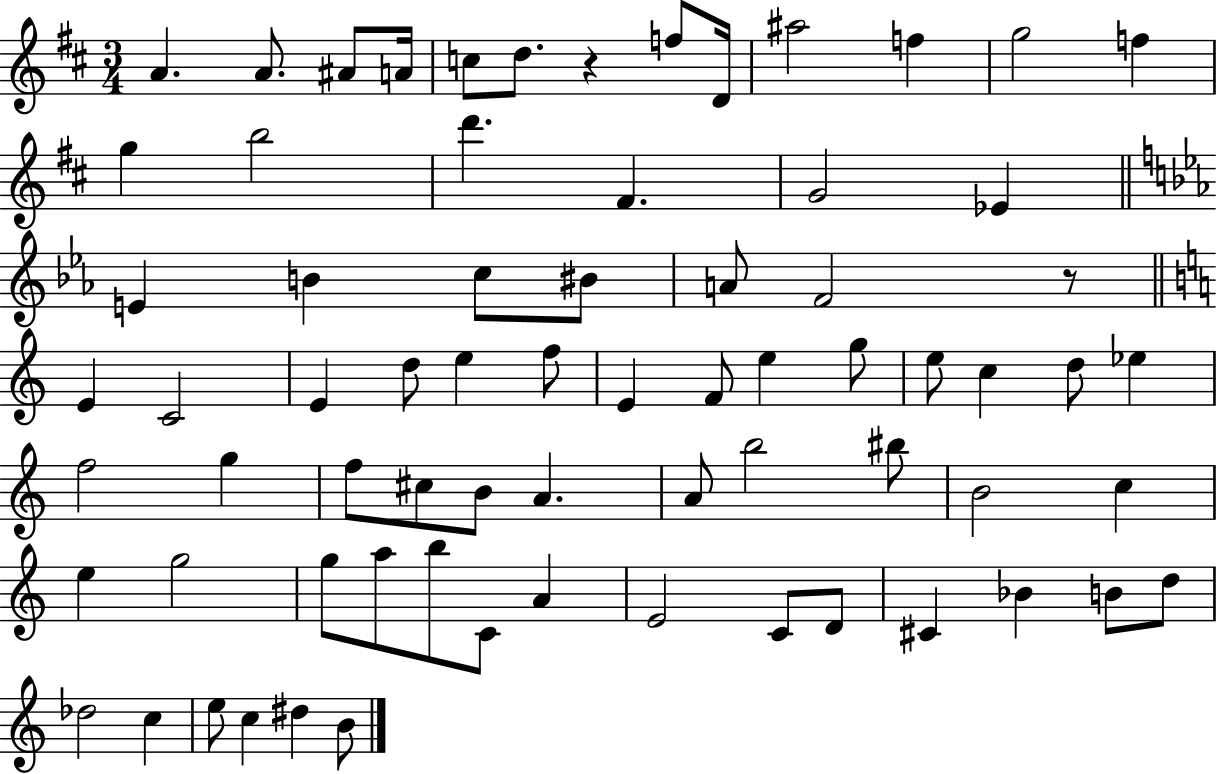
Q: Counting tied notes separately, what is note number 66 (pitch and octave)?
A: E5